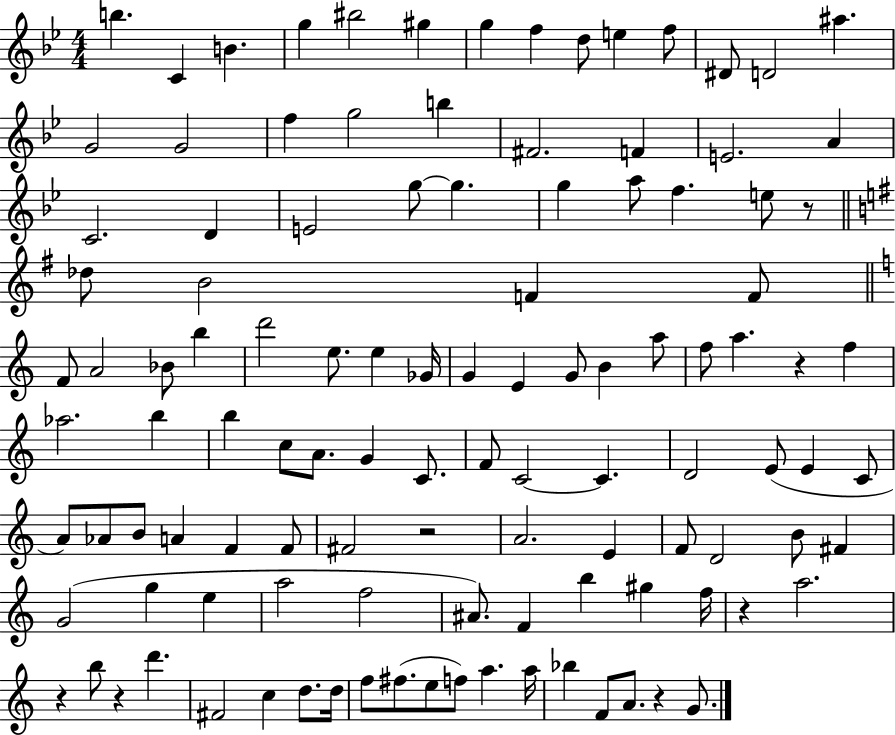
X:1
T:
M:4/4
L:1/8
K:Bb
=b3 C2 =B3 | g2 ^b4 ^g2 | g2 f2 d =e2 f | ^D =D4 ^a3 |
G4 G4 | f2 g4 =b2 | ^F6 =F2 | =E6 A2 |
C6 D2 | =E4 g- g3 | g2 a f3 =e z ||
K:G
_d B4 =F2 =F ||
K:C
F A4 _B =b2 | d'4 e3/2 e2 _G/2 | G2 E2 G B2 a | f a3 z2 f2 |
_a6 b2 | b2 c A3/2 G2 C3/2 | F C4- C3 | D4 (E E2 C |
A) _A B =A2 F2 F | ^F4 z4 | A6 E2 | F D4 B ^F2 |
(G4 g2 e2 | a4 f4 | ^A3/2) F2 b2 ^g2 f/2 | z2 a6 |
z2 b z2 d'3 | ^F4 c2 d3/2 d/2 | f (^f3/2 e =f) a3 a/2 | _b2 F A3/2 z2 G3/2 |]